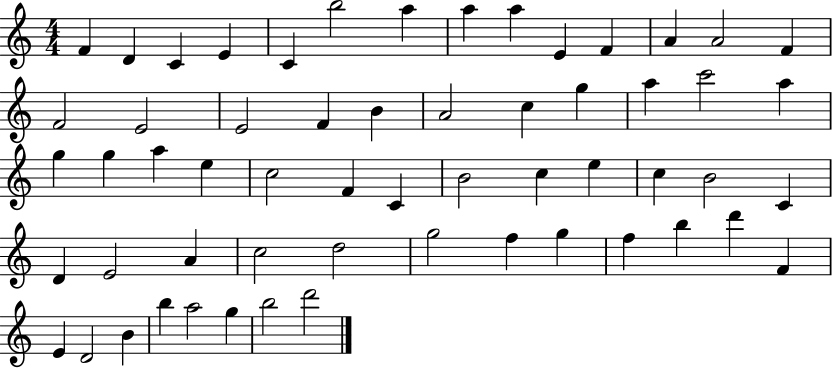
F4/q D4/q C4/q E4/q C4/q B5/h A5/q A5/q A5/q E4/q F4/q A4/q A4/h F4/q F4/h E4/h E4/h F4/q B4/q A4/h C5/q G5/q A5/q C6/h A5/q G5/q G5/q A5/q E5/q C5/h F4/q C4/q B4/h C5/q E5/q C5/q B4/h C4/q D4/q E4/h A4/q C5/h D5/h G5/h F5/q G5/q F5/q B5/q D6/q F4/q E4/q D4/h B4/q B5/q A5/h G5/q B5/h D6/h